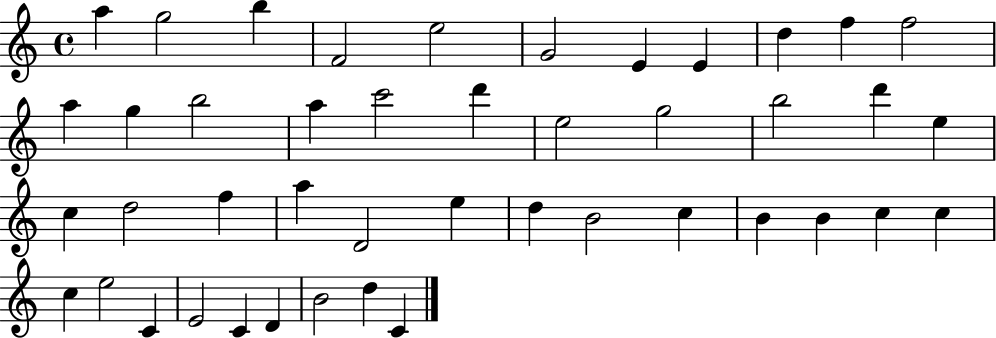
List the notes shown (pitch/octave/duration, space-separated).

A5/q G5/h B5/q F4/h E5/h G4/h E4/q E4/q D5/q F5/q F5/h A5/q G5/q B5/h A5/q C6/h D6/q E5/h G5/h B5/h D6/q E5/q C5/q D5/h F5/q A5/q D4/h E5/q D5/q B4/h C5/q B4/q B4/q C5/q C5/q C5/q E5/h C4/q E4/h C4/q D4/q B4/h D5/q C4/q